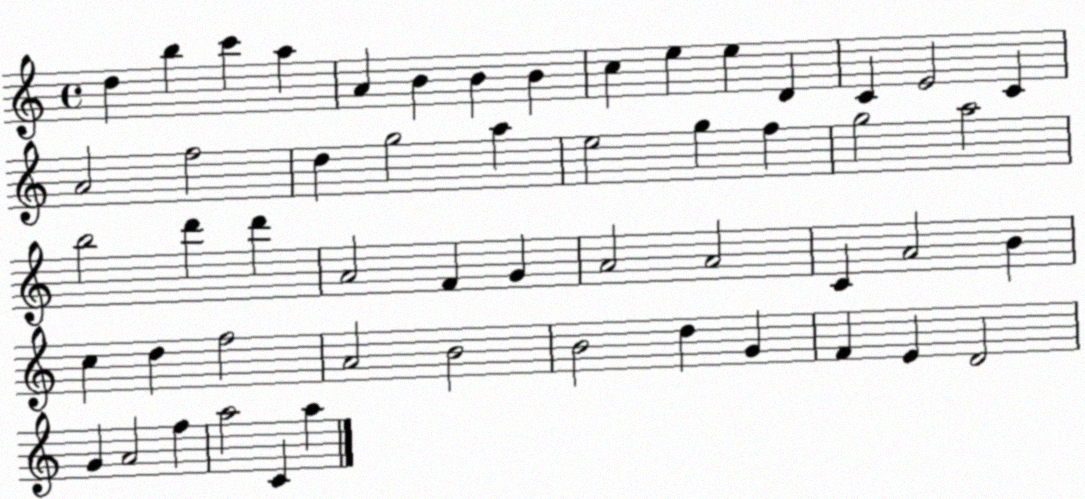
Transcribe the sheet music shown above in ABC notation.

X:1
T:
M:C
L:1/8
K:C
d2 b2 c'2 a2 | A2 B2 B2 B2 | c2 e2 e2 D2 | C2 E4 C2 |
A4 f4 | d2 g4 a2 | e4 g2 f2 | g4 a4 |
b4 d'2 d'2 | A4 F2 G2 | A4 A4 | C2 A4 B2 |
c2 d2 f4 | A4 B4 | B4 d2 G2 | F2 E2 D4 |
G2 A4 f2 | a4 C2 a2 |]